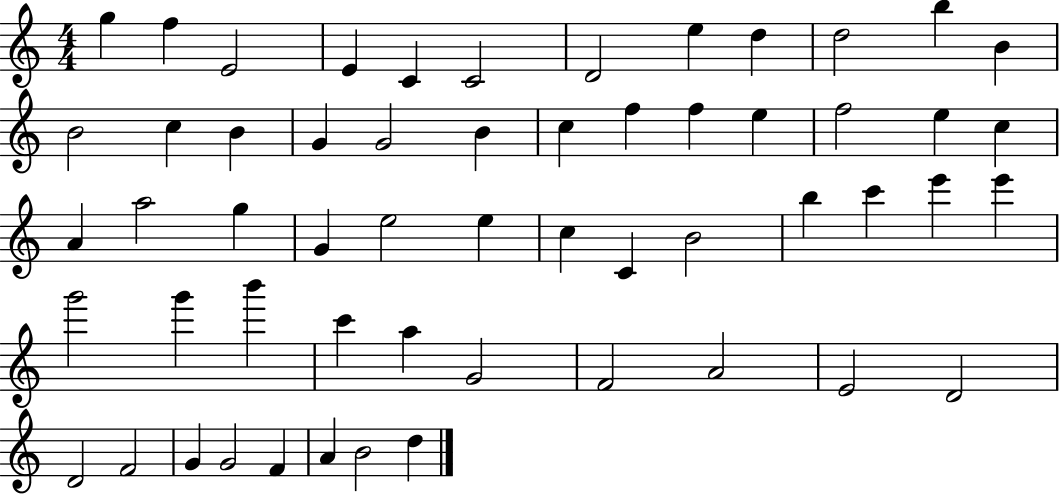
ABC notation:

X:1
T:
M:4/4
L:1/8
K:C
g2 f2 E4 | E2 C2 C4 | D4 e2 d2 | d4 b2 B2 |
B4 c2 B2 | G2 G4 B2 | c2 f2 f2 e2 | f4 e2 c2 |
A2 a4 g2 | G2 e4 e2 | c2 C2 B4 | b2 c'2 e'2 e'2 |
g'4 g'2 b'2 | c'2 a2 G4 | F4 A4 | E4 D4 |
D4 F4 | G2 G4 F2 | A2 B4 d2 |]